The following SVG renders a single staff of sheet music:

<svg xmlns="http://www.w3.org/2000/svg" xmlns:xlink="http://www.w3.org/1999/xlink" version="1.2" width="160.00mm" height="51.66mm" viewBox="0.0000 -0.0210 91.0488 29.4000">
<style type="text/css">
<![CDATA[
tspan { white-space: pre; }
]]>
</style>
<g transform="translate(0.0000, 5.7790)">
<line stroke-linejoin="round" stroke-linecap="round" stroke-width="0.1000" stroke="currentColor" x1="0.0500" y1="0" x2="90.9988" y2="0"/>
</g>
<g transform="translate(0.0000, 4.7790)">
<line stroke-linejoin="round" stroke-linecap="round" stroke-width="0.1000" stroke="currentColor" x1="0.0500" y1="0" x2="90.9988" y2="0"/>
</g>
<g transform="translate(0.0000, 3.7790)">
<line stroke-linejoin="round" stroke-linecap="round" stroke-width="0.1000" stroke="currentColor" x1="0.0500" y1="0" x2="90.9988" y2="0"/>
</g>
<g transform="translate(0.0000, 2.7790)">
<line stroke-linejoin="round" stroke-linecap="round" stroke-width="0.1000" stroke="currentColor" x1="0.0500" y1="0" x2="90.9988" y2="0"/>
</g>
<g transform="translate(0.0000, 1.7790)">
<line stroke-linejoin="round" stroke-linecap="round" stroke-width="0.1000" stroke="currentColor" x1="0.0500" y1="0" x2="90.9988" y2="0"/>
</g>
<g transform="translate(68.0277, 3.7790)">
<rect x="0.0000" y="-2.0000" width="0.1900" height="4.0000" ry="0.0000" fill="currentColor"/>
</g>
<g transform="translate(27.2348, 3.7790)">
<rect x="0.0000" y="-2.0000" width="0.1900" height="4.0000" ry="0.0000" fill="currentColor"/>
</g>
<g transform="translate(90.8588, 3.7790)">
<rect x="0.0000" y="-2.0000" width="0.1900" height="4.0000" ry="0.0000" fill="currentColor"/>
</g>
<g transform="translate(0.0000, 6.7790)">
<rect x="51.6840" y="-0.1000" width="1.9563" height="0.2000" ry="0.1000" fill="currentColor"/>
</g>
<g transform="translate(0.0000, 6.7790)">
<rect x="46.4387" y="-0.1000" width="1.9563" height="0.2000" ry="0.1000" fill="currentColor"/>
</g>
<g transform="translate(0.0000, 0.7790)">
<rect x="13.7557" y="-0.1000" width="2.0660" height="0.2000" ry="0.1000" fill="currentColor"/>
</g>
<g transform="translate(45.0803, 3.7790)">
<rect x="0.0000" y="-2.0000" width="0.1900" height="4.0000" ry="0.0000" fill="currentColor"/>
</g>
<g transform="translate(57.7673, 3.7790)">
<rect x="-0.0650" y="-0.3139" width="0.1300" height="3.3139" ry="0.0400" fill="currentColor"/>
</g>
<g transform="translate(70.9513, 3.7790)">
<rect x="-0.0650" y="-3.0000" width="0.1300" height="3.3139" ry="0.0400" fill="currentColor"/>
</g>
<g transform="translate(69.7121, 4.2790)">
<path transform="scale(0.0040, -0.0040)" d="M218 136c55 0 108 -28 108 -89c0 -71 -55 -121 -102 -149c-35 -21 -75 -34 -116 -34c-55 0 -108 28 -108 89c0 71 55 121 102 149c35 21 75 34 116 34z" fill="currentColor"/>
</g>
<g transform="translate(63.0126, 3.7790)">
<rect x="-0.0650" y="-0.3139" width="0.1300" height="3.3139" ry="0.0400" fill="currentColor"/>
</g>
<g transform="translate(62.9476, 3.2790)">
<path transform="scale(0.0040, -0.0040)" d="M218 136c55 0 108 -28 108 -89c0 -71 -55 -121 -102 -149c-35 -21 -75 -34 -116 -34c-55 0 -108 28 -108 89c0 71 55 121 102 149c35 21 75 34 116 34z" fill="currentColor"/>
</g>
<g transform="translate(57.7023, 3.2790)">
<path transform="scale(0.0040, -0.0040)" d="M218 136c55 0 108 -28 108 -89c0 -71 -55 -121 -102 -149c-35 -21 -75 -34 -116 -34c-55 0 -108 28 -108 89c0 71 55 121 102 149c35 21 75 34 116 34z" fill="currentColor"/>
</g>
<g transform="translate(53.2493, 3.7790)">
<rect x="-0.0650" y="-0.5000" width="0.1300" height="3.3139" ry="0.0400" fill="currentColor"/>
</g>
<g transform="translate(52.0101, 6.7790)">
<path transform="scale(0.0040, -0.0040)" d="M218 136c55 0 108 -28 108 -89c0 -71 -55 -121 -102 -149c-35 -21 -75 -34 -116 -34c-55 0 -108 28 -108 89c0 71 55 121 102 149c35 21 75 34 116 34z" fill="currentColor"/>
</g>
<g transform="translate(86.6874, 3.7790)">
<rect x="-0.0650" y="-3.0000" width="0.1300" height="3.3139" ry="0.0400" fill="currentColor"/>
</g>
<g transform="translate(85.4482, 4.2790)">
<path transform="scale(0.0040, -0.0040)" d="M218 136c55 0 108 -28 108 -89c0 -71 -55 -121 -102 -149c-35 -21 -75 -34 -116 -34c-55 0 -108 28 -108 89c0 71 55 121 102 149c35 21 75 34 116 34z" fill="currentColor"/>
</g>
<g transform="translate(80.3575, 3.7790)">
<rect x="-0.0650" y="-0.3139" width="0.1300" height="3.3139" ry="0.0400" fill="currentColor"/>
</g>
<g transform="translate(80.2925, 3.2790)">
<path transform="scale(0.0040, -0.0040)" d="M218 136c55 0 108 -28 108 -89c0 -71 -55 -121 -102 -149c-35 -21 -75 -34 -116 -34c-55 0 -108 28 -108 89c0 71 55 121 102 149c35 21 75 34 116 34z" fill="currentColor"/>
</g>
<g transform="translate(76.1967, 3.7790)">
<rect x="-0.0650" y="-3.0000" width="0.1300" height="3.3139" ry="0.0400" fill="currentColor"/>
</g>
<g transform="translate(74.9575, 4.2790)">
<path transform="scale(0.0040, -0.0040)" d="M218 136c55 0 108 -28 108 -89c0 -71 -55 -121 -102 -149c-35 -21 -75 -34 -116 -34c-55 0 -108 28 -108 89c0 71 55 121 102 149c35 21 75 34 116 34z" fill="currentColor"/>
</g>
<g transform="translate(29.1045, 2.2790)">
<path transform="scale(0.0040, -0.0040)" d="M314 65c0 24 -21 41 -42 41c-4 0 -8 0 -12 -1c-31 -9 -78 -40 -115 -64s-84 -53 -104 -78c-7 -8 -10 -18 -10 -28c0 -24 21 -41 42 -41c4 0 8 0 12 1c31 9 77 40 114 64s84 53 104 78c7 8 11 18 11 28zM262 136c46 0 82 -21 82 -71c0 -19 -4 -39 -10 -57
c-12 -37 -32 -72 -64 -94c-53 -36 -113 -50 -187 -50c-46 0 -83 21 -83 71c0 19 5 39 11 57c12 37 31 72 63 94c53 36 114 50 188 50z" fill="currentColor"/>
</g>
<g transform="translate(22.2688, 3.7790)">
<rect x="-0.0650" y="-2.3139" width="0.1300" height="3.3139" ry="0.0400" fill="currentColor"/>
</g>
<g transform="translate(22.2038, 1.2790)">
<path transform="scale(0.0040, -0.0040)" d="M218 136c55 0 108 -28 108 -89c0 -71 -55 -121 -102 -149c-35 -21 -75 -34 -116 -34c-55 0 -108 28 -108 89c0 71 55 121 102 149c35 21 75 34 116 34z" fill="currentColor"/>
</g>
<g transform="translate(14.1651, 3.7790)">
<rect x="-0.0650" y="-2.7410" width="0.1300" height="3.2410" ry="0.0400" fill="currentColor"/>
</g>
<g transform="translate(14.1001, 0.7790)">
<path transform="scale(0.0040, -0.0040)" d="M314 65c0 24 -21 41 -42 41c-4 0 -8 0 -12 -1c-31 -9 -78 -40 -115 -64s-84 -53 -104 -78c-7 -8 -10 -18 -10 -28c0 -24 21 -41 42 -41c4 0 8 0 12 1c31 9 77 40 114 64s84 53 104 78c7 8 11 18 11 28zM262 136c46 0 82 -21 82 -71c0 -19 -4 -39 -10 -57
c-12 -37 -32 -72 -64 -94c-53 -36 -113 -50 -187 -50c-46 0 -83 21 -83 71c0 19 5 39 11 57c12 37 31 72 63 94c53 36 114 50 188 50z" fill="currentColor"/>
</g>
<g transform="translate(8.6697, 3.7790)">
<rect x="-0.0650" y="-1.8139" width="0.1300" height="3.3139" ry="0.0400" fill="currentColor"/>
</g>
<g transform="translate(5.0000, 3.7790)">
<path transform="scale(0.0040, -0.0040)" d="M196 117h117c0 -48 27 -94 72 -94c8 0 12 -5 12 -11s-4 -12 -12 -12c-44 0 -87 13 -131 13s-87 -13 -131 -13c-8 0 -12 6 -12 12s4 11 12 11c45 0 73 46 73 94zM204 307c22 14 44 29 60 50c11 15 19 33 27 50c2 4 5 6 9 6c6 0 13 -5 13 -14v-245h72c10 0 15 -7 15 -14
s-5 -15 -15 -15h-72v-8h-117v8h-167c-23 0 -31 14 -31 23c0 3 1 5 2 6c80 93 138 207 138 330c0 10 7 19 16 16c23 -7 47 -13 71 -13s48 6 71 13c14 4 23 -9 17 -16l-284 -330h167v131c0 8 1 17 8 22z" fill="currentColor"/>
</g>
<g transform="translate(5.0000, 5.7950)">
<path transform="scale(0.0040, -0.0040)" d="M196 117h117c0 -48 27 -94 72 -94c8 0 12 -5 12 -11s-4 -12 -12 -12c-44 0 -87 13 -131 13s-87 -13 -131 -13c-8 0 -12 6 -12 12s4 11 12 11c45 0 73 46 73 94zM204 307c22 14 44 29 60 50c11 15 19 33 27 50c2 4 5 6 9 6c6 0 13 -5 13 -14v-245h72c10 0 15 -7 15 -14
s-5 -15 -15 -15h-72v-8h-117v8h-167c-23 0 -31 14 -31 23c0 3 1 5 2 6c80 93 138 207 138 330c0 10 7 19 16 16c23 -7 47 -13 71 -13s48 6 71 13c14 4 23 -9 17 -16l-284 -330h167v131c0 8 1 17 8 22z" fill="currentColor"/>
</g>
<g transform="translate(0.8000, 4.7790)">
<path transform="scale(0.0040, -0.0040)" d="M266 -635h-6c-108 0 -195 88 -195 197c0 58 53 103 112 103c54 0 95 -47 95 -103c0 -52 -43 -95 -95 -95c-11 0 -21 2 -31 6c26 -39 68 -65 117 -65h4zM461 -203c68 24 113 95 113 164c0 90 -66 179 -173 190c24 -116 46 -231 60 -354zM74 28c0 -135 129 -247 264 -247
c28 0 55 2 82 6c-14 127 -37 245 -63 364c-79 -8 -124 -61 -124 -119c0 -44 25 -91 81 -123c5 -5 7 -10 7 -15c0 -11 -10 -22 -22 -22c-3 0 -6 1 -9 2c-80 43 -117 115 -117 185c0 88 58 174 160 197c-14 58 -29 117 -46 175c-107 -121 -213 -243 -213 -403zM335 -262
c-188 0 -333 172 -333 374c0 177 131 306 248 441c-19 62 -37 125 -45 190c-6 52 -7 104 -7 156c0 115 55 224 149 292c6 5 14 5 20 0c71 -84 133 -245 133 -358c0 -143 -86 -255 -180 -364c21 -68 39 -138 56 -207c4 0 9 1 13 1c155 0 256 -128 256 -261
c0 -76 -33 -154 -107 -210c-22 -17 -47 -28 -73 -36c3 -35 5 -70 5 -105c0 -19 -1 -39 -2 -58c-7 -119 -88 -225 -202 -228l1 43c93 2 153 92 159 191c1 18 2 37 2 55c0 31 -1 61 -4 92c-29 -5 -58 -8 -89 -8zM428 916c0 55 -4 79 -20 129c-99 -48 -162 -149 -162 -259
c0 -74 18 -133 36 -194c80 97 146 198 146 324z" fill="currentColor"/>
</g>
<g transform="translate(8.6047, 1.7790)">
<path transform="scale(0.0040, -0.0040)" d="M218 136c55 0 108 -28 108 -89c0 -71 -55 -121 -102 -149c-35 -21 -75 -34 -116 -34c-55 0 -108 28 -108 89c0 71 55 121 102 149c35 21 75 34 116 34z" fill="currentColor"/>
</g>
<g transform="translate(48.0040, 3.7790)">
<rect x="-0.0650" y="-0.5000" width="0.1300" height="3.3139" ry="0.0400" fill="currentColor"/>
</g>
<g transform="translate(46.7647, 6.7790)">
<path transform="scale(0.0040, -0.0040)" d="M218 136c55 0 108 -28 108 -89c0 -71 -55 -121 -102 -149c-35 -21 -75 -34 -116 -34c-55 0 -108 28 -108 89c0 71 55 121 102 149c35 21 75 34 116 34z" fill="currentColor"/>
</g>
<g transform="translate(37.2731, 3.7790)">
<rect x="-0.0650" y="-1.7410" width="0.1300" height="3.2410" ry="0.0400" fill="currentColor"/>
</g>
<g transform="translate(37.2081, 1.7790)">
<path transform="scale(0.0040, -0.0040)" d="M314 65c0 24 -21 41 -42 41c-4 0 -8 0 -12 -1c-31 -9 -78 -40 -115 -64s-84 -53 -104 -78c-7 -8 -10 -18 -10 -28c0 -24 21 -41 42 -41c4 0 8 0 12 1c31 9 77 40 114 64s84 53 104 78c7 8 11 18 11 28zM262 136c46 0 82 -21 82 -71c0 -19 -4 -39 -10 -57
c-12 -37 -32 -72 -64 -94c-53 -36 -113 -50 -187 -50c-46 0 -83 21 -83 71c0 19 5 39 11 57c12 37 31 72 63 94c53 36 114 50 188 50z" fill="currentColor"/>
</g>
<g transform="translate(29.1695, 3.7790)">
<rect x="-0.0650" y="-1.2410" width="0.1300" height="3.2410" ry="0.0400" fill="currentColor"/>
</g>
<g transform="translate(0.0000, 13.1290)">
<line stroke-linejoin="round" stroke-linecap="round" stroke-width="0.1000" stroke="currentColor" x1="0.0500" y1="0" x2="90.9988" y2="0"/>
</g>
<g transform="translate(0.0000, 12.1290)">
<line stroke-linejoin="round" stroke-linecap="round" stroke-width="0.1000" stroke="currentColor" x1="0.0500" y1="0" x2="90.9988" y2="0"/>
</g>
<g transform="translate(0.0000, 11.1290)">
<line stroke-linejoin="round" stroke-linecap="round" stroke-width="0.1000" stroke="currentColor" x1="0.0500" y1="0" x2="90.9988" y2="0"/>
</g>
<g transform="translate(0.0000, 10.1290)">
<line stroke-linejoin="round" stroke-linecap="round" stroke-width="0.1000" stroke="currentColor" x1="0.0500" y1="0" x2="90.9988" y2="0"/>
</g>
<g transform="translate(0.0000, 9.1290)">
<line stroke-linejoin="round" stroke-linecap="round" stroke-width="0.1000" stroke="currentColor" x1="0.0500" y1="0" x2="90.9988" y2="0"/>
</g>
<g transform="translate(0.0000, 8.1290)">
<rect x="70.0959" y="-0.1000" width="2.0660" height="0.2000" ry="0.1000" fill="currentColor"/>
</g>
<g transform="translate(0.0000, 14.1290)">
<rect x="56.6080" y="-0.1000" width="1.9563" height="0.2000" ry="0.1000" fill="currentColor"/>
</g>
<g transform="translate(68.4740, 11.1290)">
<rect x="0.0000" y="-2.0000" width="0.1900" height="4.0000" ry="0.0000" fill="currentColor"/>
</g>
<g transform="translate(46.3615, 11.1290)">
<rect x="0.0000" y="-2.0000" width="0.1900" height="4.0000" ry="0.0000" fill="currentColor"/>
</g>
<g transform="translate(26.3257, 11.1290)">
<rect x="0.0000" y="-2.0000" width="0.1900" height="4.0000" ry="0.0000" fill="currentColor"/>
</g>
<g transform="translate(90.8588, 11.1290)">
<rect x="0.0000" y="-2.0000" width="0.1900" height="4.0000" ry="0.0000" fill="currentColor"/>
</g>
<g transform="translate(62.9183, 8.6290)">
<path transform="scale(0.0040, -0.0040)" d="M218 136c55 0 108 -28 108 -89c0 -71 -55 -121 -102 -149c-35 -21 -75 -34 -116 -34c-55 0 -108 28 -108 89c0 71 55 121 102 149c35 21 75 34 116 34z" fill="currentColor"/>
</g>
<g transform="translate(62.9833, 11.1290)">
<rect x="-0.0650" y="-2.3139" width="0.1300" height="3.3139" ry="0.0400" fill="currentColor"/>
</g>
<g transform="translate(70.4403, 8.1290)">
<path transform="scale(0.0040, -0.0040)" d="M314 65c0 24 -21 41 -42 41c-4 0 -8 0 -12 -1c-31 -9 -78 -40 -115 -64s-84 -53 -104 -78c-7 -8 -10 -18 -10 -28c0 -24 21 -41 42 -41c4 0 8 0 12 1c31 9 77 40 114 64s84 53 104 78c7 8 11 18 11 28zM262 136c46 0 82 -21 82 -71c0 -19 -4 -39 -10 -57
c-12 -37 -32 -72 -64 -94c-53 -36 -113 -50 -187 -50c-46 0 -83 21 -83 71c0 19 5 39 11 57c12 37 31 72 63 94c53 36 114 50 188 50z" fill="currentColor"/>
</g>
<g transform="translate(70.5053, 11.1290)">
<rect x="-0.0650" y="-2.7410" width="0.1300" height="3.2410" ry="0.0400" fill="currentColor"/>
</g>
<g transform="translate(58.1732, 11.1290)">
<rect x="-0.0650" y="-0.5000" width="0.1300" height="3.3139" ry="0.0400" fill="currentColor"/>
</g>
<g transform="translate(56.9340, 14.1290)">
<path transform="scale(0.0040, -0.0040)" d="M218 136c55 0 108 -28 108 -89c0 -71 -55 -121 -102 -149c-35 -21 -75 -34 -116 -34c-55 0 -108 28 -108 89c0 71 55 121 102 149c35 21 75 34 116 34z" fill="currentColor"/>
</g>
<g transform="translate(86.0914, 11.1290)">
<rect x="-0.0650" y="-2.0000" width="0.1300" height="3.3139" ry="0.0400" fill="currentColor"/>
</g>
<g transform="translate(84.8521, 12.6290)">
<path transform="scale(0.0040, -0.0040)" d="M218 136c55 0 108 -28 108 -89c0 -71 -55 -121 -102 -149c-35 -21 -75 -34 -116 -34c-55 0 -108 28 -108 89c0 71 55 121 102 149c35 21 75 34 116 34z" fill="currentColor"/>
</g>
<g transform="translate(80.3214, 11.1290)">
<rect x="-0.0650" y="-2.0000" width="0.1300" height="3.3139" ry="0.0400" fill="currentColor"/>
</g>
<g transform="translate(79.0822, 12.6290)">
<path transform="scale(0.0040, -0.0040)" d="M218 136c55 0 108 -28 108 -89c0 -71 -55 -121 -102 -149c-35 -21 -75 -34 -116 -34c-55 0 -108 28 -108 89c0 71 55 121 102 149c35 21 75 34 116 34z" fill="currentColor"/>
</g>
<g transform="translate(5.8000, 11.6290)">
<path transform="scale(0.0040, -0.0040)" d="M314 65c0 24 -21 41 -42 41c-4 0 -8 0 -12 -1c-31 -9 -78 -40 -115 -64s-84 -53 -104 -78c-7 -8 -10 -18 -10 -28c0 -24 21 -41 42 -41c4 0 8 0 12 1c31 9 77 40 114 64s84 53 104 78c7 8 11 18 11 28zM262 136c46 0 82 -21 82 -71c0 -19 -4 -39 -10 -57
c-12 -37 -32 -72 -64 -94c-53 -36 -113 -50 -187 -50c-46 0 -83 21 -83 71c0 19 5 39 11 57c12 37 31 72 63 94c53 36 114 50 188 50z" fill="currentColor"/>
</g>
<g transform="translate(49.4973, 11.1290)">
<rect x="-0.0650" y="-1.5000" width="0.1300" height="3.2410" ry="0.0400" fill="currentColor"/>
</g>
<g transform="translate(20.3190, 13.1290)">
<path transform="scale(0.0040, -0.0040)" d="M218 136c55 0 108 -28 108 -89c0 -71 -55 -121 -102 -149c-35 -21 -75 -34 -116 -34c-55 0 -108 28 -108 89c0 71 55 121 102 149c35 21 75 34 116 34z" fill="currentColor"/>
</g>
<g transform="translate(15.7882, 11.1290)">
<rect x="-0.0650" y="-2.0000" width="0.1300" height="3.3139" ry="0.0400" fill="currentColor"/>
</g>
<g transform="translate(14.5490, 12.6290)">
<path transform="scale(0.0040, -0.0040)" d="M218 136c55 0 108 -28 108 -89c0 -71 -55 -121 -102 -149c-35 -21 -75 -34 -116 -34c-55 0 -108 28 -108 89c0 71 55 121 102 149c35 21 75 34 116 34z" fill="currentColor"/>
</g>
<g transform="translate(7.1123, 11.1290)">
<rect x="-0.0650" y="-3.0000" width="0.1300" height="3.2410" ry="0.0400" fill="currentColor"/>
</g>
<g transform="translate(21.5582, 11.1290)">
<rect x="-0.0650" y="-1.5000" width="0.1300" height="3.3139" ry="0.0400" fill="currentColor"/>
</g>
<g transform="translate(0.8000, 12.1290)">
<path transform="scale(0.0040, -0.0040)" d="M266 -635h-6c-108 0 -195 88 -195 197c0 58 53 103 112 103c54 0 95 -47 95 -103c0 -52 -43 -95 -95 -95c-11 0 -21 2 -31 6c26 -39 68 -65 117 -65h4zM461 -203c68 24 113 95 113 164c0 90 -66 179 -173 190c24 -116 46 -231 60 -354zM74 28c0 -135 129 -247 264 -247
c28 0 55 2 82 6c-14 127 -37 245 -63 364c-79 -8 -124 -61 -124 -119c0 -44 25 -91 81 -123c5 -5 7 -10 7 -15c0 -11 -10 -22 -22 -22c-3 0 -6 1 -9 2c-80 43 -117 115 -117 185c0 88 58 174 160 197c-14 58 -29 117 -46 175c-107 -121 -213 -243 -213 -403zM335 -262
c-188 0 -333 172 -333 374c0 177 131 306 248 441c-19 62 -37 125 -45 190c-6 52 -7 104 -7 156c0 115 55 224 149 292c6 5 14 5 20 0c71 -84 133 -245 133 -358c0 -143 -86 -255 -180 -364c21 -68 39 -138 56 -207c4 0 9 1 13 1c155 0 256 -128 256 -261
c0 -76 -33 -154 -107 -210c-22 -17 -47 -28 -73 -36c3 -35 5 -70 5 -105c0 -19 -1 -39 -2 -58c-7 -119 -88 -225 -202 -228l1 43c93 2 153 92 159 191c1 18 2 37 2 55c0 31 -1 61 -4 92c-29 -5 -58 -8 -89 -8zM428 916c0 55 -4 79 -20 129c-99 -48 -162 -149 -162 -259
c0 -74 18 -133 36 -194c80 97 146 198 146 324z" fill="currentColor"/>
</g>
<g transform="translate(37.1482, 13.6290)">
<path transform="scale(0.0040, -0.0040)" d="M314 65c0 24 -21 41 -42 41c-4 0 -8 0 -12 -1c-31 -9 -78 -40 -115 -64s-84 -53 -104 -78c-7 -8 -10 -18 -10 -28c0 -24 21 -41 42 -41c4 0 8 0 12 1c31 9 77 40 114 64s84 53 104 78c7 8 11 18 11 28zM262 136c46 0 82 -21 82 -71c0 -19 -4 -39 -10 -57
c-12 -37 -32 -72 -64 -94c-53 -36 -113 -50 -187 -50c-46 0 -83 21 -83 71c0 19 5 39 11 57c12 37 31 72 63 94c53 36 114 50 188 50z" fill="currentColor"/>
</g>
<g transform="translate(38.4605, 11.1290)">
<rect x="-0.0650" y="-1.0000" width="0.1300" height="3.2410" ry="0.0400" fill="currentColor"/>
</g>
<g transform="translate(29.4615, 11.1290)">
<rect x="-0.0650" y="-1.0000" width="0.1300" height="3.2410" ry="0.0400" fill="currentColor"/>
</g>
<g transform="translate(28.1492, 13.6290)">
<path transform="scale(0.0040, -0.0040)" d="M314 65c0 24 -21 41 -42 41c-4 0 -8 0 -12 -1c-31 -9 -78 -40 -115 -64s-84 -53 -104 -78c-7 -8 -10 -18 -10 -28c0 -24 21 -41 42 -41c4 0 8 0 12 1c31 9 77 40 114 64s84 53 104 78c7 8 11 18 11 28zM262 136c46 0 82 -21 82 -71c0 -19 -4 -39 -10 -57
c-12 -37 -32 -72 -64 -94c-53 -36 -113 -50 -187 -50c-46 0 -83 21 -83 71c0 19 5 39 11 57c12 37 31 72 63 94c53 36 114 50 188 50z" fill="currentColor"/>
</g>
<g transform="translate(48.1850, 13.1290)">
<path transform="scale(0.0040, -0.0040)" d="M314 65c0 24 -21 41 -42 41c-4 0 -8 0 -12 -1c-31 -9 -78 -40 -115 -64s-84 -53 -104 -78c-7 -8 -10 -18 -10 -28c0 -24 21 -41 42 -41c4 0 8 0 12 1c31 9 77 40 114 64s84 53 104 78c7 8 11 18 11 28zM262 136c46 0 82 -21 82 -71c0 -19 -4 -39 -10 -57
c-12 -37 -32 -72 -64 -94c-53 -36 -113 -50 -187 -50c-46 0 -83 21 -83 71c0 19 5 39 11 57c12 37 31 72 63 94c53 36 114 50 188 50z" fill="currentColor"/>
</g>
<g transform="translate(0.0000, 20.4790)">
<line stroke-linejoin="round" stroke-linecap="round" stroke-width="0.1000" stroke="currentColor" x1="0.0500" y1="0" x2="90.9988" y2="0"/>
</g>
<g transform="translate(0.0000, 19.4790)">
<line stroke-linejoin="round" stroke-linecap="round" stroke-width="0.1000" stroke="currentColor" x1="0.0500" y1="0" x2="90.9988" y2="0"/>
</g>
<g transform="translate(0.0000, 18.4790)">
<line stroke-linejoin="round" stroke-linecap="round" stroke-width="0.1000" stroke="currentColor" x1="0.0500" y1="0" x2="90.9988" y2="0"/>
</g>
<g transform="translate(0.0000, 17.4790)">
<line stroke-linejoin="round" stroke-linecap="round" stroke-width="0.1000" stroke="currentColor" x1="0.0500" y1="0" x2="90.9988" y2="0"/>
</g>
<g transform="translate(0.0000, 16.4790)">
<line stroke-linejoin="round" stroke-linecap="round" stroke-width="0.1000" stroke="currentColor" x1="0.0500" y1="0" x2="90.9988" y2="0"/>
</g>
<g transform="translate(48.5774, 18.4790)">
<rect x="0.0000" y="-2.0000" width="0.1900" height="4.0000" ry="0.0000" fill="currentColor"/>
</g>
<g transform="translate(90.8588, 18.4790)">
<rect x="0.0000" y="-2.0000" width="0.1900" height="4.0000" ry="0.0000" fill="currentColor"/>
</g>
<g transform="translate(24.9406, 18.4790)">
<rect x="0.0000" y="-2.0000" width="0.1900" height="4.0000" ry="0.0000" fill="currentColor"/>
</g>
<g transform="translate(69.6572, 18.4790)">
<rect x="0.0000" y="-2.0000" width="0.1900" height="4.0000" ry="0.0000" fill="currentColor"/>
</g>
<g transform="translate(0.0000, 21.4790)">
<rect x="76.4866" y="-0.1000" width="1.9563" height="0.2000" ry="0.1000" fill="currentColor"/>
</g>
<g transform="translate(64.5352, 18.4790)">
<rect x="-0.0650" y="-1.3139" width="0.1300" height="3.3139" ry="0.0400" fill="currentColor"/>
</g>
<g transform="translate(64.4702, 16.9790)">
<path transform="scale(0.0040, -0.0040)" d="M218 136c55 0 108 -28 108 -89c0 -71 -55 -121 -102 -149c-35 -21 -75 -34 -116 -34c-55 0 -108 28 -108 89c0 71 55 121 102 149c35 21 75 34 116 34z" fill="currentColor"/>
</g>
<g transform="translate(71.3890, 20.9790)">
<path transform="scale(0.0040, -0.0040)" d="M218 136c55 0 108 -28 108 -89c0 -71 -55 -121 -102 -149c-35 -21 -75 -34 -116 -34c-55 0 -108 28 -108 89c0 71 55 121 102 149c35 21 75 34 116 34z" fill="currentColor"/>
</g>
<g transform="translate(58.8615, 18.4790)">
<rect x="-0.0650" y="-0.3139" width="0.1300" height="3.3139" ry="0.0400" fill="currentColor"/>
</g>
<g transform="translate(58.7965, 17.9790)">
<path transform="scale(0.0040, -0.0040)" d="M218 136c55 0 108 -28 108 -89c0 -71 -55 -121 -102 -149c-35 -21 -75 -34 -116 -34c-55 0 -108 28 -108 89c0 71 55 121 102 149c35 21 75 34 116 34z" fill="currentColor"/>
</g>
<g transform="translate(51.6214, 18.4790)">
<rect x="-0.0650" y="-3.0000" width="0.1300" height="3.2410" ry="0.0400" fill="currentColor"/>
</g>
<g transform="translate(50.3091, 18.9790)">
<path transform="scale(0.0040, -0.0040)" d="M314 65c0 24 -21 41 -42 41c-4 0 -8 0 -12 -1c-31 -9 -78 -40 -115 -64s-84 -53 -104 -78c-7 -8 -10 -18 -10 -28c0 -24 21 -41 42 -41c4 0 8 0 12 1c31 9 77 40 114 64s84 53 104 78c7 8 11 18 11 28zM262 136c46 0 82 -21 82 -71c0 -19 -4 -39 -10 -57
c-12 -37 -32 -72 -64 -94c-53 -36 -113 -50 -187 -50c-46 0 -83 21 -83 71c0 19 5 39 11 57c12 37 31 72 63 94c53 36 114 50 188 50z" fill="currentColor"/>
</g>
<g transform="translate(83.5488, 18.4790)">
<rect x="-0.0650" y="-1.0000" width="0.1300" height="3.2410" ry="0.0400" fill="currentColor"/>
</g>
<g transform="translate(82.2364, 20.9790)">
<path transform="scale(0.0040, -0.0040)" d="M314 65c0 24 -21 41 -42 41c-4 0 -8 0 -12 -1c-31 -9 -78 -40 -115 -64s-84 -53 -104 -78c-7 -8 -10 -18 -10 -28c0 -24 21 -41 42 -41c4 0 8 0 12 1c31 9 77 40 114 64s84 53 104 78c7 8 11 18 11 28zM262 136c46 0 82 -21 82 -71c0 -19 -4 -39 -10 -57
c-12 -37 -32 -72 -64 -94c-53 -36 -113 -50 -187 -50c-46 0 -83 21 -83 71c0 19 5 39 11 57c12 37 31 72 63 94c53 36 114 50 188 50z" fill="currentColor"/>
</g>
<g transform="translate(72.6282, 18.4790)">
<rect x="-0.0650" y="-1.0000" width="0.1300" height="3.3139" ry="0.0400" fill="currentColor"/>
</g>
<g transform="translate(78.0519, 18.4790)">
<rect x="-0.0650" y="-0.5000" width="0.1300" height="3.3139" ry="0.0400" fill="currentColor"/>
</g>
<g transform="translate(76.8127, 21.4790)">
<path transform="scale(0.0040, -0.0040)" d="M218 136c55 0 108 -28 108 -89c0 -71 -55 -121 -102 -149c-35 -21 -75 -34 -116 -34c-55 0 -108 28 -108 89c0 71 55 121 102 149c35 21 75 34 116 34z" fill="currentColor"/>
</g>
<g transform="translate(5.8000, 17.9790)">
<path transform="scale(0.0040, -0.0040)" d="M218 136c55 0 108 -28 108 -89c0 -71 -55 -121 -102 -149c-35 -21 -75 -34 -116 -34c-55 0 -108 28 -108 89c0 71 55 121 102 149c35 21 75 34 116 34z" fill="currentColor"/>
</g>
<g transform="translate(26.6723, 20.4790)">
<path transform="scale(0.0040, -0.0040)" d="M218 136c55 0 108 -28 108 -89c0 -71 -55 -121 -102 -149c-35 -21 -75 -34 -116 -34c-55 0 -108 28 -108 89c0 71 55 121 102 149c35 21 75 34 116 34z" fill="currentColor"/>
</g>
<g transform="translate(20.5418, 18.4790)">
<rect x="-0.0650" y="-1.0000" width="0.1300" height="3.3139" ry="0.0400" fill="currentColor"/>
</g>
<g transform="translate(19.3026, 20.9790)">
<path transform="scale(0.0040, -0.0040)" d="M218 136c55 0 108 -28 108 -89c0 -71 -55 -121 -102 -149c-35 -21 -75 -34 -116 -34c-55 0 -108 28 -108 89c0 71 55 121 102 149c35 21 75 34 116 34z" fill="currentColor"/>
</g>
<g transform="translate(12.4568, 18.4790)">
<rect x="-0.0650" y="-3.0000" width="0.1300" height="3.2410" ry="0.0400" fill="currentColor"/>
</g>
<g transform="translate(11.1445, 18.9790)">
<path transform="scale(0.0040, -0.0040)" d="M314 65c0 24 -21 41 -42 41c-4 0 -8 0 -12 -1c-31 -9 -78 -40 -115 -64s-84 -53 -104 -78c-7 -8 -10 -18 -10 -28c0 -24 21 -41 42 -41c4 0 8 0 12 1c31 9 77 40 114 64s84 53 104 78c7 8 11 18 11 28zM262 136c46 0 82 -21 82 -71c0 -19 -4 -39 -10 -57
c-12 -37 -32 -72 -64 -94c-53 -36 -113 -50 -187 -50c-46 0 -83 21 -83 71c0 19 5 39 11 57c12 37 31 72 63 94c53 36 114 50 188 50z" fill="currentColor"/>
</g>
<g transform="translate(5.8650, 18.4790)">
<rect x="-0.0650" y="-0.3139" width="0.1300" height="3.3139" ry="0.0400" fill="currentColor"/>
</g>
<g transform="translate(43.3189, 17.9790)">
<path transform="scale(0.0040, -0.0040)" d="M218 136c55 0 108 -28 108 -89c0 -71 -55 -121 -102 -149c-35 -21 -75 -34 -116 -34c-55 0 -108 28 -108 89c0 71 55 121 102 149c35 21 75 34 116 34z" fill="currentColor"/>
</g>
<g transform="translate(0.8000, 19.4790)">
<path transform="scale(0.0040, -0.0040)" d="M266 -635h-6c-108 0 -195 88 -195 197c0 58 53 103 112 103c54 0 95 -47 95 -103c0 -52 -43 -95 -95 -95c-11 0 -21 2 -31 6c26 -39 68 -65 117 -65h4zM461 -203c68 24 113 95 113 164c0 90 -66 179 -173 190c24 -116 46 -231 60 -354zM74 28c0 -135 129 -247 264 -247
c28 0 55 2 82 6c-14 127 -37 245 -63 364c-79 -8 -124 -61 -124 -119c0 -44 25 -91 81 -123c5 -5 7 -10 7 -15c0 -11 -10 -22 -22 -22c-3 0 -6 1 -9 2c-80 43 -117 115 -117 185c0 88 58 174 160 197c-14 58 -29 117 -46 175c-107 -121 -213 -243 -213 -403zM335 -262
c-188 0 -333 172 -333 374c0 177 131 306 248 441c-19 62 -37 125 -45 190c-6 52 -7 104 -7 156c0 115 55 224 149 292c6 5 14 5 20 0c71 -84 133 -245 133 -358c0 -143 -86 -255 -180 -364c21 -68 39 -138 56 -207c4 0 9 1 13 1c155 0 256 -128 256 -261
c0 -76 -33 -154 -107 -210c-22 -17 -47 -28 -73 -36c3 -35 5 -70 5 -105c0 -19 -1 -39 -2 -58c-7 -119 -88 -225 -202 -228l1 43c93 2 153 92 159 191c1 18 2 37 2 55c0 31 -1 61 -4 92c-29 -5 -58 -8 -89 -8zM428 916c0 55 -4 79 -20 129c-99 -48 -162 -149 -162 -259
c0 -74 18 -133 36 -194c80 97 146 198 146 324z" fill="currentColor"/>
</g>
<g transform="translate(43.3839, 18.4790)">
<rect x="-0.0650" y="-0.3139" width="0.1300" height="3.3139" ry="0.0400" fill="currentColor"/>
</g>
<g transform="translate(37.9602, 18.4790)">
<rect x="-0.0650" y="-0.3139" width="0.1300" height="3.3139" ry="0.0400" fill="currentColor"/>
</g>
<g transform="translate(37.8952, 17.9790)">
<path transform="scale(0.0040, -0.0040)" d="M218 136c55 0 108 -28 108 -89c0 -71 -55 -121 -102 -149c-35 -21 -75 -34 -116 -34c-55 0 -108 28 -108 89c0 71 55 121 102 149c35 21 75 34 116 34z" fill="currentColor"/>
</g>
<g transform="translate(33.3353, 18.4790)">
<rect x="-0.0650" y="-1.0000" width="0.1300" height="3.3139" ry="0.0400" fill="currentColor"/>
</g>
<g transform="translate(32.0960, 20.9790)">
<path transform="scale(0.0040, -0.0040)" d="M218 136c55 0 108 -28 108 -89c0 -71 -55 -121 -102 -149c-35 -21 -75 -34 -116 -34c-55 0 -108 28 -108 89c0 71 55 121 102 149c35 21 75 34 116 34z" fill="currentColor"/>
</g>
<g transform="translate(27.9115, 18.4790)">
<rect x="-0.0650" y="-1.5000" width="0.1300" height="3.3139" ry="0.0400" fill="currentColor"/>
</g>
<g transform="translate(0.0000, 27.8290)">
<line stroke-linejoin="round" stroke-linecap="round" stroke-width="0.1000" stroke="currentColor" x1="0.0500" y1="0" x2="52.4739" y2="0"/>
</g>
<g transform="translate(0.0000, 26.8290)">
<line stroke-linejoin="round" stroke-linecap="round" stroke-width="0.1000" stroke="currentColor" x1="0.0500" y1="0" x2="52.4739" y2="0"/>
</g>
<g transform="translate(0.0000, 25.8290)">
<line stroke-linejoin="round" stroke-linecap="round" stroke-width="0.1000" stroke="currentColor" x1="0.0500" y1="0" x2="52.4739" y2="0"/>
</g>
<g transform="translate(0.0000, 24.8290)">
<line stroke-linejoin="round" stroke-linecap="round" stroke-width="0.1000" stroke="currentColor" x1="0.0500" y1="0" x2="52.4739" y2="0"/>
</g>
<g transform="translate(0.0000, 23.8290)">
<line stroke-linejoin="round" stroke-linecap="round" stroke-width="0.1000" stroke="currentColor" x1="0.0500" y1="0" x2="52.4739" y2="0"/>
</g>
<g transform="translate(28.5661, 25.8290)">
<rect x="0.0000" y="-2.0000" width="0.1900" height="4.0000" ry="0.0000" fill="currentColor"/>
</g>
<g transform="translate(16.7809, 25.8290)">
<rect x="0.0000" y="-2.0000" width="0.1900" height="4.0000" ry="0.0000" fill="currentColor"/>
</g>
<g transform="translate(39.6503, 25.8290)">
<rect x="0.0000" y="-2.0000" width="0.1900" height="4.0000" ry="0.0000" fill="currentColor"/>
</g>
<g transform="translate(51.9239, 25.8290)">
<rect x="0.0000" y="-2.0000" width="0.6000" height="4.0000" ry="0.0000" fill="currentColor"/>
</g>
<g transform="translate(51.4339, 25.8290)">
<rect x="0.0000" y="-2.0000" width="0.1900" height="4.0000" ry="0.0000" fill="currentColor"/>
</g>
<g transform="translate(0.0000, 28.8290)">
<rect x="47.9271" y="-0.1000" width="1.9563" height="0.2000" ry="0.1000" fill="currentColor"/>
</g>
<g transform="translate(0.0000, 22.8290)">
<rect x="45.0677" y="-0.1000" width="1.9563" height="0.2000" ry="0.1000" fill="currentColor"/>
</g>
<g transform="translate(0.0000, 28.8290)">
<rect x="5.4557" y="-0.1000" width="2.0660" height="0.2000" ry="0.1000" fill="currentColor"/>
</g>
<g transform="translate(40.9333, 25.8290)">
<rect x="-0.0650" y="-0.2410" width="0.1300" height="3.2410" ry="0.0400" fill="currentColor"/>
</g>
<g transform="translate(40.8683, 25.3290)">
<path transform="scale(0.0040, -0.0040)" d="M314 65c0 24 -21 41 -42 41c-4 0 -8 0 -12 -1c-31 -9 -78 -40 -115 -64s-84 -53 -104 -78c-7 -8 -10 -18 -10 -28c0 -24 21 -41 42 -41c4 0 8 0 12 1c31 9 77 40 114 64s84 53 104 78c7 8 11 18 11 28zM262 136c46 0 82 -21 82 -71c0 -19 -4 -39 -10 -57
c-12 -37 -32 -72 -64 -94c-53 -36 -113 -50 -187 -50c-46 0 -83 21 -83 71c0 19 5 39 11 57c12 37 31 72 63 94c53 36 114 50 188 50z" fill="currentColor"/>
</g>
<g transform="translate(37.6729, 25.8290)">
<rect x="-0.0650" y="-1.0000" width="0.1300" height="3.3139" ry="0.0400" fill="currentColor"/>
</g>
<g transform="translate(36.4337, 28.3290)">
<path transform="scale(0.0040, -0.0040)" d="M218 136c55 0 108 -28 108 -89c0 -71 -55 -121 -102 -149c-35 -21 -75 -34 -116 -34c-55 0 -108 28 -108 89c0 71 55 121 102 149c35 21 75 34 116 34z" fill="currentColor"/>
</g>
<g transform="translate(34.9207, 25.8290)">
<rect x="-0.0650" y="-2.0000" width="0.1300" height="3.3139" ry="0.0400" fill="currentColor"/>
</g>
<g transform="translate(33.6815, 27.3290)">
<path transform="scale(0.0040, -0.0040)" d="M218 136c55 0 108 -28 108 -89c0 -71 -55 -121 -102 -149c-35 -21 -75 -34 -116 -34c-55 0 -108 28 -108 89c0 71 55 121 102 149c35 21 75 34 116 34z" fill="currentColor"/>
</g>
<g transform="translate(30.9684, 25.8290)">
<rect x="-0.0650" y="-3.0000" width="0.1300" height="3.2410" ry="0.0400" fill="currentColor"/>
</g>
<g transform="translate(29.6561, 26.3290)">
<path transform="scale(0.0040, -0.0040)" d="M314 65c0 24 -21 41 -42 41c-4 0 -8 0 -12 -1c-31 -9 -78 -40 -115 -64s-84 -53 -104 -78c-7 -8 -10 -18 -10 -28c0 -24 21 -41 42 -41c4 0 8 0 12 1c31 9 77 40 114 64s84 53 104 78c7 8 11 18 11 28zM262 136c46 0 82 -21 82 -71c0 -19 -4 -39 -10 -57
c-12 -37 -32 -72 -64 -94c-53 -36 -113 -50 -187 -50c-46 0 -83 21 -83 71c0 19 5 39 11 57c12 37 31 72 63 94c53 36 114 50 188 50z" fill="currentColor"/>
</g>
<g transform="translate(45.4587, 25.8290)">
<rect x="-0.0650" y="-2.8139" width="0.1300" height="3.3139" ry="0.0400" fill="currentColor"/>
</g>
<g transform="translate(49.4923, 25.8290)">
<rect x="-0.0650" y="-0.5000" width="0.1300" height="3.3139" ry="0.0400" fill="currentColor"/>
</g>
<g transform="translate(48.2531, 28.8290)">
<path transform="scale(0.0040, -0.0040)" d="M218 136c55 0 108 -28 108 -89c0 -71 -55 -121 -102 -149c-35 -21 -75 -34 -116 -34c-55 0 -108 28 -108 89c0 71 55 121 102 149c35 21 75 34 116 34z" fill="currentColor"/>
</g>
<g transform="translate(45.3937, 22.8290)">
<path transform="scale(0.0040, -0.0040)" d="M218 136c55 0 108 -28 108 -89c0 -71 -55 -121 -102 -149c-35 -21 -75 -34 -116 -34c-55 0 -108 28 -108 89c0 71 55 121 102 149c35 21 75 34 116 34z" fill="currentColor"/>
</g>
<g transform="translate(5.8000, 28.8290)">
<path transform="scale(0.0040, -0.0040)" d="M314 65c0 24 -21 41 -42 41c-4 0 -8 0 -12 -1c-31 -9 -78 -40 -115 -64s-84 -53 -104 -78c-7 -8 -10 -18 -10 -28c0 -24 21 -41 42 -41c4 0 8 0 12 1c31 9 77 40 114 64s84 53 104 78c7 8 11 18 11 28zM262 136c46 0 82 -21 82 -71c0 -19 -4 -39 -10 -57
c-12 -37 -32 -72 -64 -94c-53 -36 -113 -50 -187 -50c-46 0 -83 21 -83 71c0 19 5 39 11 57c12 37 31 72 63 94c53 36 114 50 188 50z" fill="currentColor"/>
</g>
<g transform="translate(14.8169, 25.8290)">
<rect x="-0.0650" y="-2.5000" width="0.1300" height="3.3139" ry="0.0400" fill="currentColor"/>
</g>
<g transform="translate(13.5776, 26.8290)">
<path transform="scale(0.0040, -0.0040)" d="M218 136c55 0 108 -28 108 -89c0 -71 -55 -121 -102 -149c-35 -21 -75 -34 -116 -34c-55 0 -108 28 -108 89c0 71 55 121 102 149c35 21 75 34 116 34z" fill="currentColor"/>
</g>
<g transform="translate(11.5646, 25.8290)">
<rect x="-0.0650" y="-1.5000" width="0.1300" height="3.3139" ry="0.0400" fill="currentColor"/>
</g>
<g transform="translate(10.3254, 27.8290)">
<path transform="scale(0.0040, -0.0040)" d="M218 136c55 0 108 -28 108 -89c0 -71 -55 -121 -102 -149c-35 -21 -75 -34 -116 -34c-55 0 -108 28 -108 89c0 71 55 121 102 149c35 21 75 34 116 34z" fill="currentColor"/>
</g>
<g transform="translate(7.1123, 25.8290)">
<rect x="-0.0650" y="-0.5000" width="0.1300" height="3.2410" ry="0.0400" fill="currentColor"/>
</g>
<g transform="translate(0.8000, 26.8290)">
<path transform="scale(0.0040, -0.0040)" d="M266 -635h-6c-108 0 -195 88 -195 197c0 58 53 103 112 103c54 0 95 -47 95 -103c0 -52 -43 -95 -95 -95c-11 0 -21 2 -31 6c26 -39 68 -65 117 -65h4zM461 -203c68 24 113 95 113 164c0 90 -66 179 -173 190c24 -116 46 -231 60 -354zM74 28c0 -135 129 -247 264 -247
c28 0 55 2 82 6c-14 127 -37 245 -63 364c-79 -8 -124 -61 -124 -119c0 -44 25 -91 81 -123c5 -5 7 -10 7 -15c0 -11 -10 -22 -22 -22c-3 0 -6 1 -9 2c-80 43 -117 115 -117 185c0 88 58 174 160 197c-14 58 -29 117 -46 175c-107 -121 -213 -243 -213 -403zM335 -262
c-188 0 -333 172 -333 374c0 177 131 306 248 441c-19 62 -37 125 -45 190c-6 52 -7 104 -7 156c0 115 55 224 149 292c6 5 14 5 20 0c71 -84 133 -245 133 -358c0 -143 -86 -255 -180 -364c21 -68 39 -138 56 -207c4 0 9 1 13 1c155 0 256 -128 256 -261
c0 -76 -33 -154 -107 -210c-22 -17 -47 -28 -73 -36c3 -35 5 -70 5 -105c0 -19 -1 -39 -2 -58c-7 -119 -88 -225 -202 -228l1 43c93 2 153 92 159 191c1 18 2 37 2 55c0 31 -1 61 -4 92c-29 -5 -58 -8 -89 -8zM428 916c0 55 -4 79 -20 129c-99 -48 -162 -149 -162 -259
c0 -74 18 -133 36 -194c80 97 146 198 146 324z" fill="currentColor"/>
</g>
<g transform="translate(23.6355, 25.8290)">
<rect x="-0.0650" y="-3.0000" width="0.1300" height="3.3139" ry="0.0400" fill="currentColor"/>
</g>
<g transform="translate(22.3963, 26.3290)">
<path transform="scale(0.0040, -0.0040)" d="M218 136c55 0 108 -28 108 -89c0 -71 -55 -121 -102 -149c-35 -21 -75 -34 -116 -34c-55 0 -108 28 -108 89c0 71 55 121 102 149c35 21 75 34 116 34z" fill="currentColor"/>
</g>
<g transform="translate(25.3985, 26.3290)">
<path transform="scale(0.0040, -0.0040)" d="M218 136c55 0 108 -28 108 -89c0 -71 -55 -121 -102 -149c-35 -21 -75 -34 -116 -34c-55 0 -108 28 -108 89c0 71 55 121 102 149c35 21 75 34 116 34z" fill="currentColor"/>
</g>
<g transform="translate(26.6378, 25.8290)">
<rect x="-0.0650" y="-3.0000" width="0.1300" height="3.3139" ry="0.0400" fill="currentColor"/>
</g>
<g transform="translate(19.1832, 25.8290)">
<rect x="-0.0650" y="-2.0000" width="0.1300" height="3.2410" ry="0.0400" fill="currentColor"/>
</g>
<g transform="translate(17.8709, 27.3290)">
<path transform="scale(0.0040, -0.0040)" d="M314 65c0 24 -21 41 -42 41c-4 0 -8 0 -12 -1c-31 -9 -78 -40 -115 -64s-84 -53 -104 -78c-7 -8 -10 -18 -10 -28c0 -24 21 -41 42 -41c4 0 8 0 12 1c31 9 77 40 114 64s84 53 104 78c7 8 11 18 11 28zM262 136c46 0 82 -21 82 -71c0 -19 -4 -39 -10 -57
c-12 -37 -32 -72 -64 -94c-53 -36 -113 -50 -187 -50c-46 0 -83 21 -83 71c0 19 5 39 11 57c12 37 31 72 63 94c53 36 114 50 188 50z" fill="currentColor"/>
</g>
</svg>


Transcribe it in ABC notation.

X:1
T:
M:4/4
L:1/8
K:C
f2 a4 g2 | e4 f4 | C2 C2 c2 c2 | A2 A2 c2 A2 |
A4 F2 E2 | D4 D4 | E4 C2 g2 | a4 F2 F2 |
c2 A4 D2 | E2 D2 c2 c2 | A4 c2 e2 | D2 C2 D4 |
C4 E2 G2 | F4 A2 A2 | A4 F2 D2 | c4 a2 C2 |]